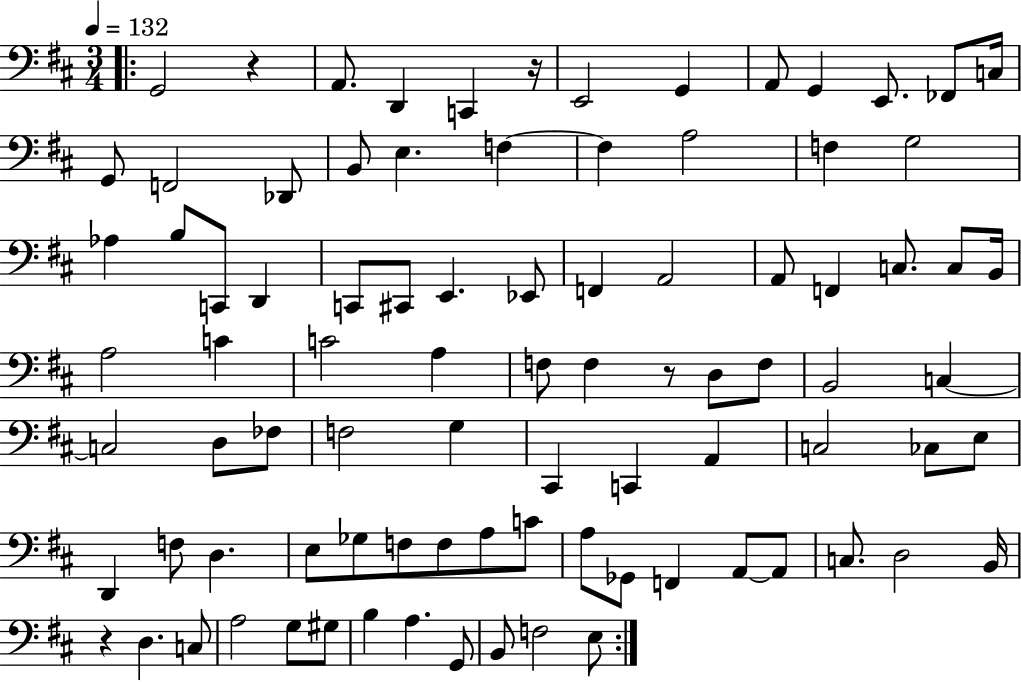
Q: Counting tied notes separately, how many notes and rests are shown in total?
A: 89